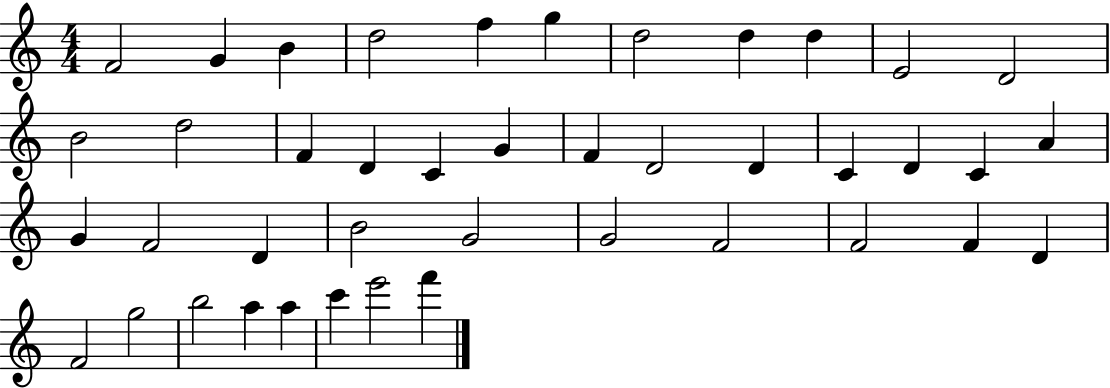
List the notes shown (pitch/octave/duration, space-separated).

F4/h G4/q B4/q D5/h F5/q G5/q D5/h D5/q D5/q E4/h D4/h B4/h D5/h F4/q D4/q C4/q G4/q F4/q D4/h D4/q C4/q D4/q C4/q A4/q G4/q F4/h D4/q B4/h G4/h G4/h F4/h F4/h F4/q D4/q F4/h G5/h B5/h A5/q A5/q C6/q E6/h F6/q